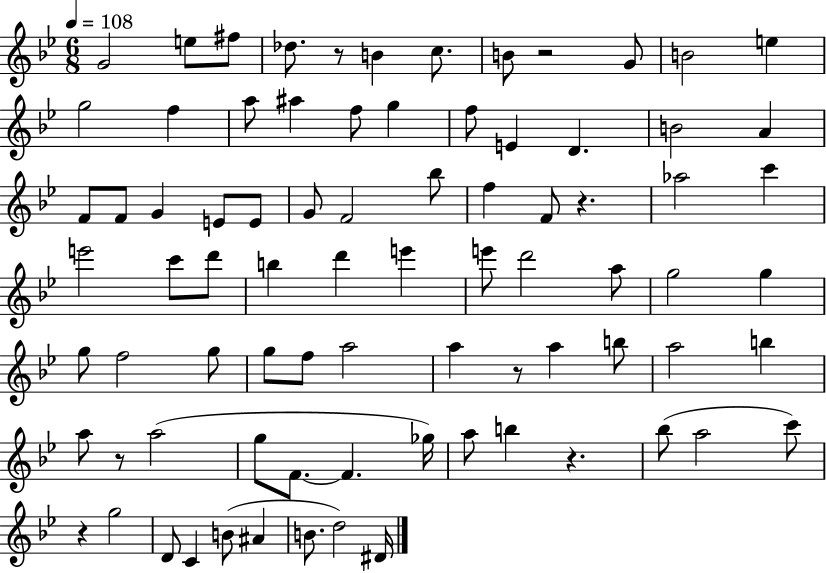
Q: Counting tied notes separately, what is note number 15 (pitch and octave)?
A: F5